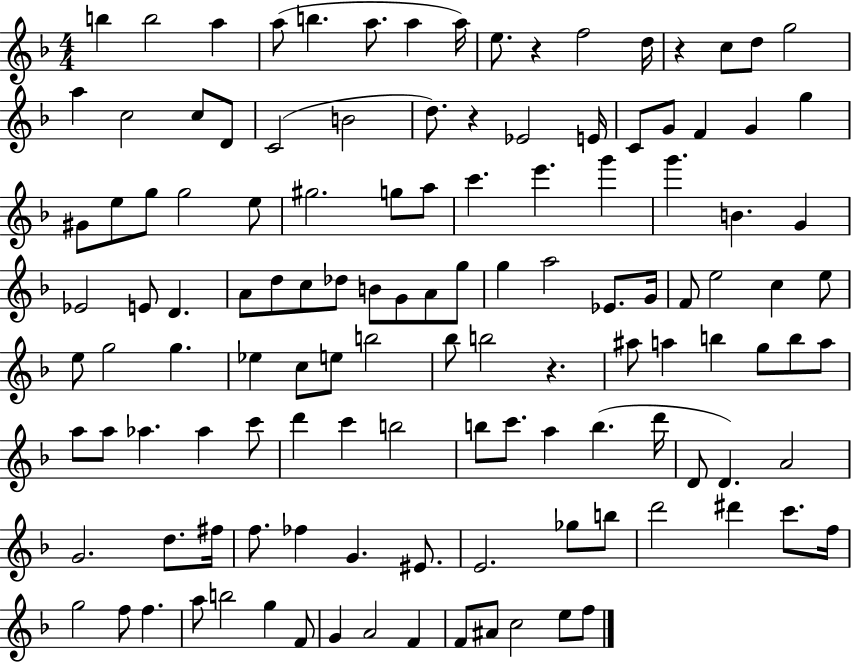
B5/q B5/h A5/q A5/e B5/q. A5/e. A5/q A5/s E5/e. R/q F5/h D5/s R/q C5/e D5/e G5/h A5/q C5/h C5/e D4/e C4/h B4/h D5/e. R/q Eb4/h E4/s C4/e G4/e F4/q G4/q G5/q G#4/e E5/e G5/e G5/h E5/e G#5/h. G5/e A5/e C6/q. E6/q. G6/q G6/q. B4/q. G4/q Eb4/h E4/e D4/q. A4/e D5/e C5/e Db5/e B4/e G4/e A4/e G5/e G5/q A5/h Eb4/e. G4/s F4/e E5/h C5/q E5/e E5/e G5/h G5/q. Eb5/q C5/e E5/e B5/h Bb5/e B5/h R/q. A#5/e A5/q B5/q G5/e B5/e A5/e A5/e A5/e Ab5/q. Ab5/q C6/e D6/q C6/q B5/h B5/e C6/e. A5/q B5/q. D6/s D4/e D4/q. A4/h G4/h. D5/e. F#5/s F5/e. Fb5/q G4/q. E#4/e. E4/h. Gb5/e B5/e D6/h D#6/q C6/e. F5/s G5/h F5/e F5/q. A5/e B5/h G5/q F4/e G4/q A4/h F4/q F4/e A#4/e C5/h E5/e F5/e